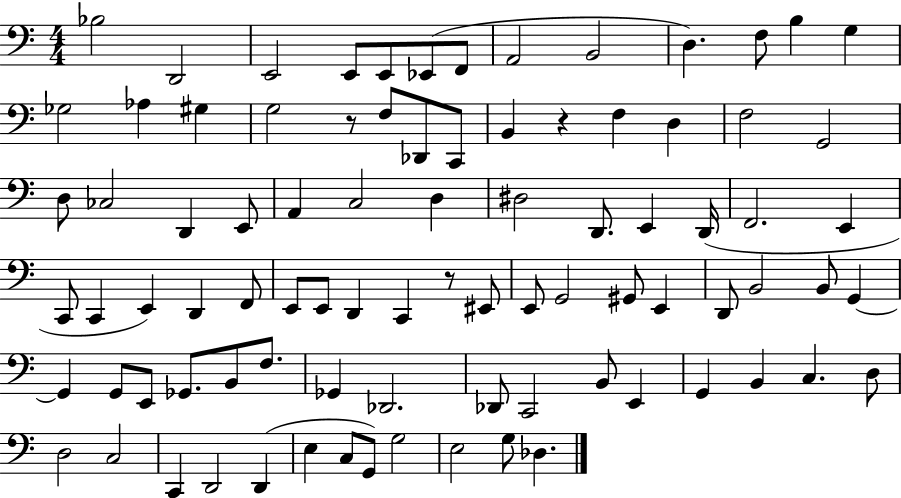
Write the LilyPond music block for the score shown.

{
  \clef bass
  \numericTimeSignature
  \time 4/4
  \key c \major
  bes2 d,2 | e,2 e,8 e,8 ees,8( f,8 | a,2 b,2 | d4.) f8 b4 g4 | \break ges2 aes4 gis4 | g2 r8 f8 des,8 c,8 | b,4 r4 f4 d4 | f2 g,2 | \break d8 ces2 d,4 e,8 | a,4 c2 d4 | dis2 d,8. e,4 d,16( | f,2. e,4 | \break c,8 c,4 e,4) d,4 f,8 | e,8 e,8 d,4 c,4 r8 eis,8 | e,8 g,2 gis,8 e,4 | d,8 b,2 b,8 g,4~ | \break g,4 g,8 e,8 ges,8. b,8 f8. | ges,4 des,2. | des,8 c,2 b,8 e,4 | g,4 b,4 c4. d8 | \break d2 c2 | c,4 d,2 d,4( | e4 c8 g,8) g2 | e2 g8 des4. | \break \bar "|."
}